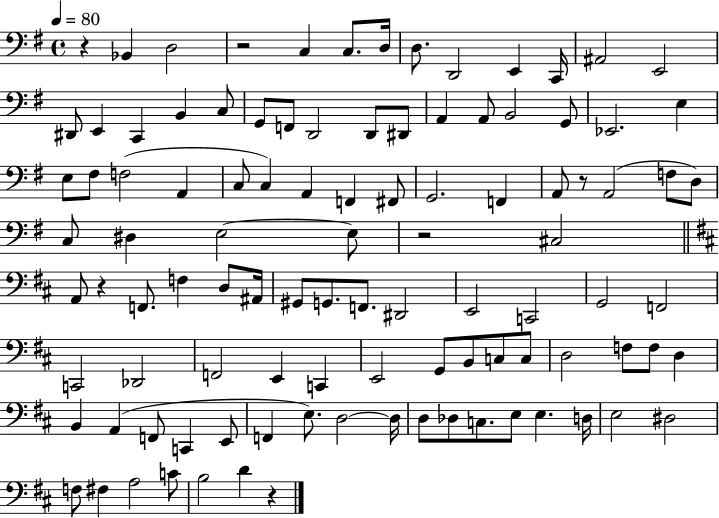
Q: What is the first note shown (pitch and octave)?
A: Bb2